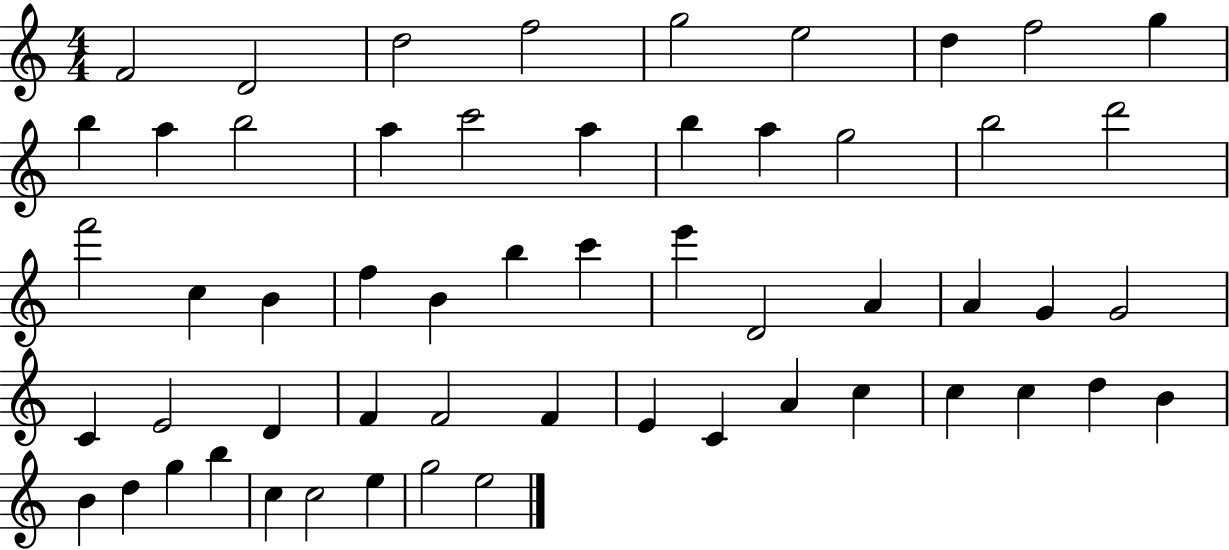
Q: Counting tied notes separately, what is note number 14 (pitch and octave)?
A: C6